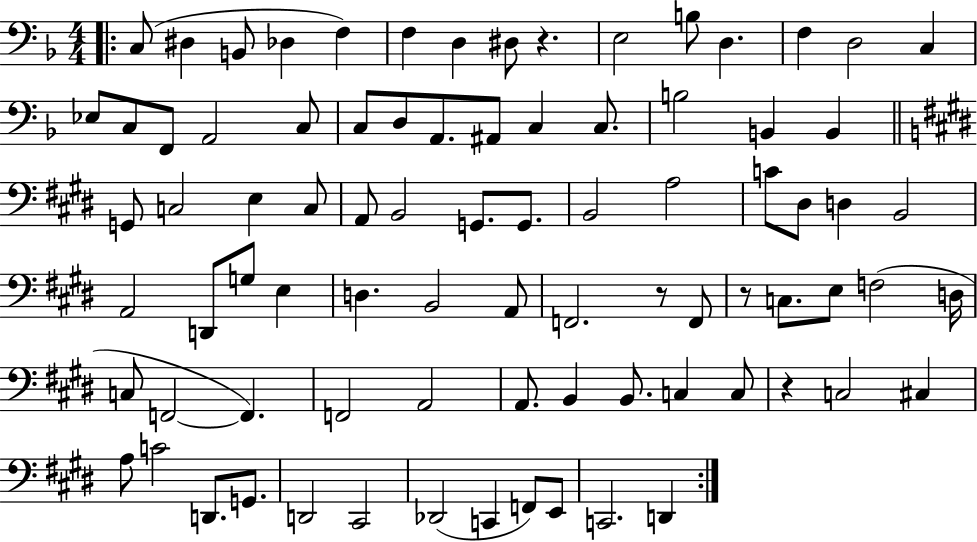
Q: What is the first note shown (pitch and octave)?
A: C3